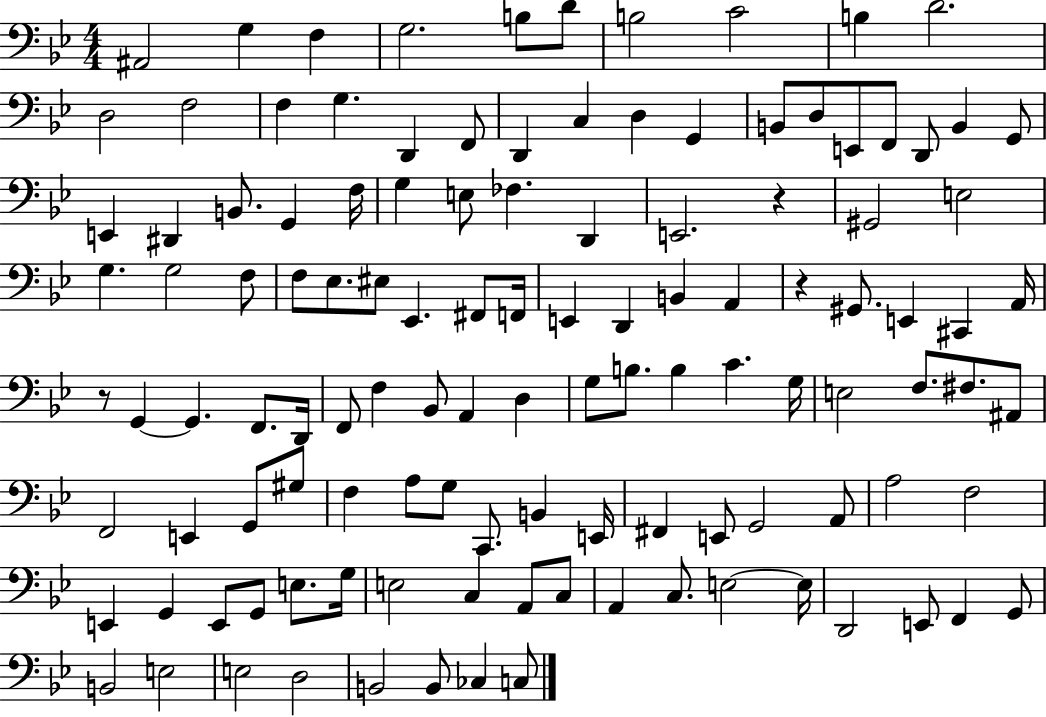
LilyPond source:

{
  \clef bass
  \numericTimeSignature
  \time 4/4
  \key bes \major
  ais,2 g4 f4 | g2. b8 d'8 | b2 c'2 | b4 d'2. | \break d2 f2 | f4 g4. d,4 f,8 | d,4 c4 d4 g,4 | b,8 d8 e,8 f,8 d,8 b,4 g,8 | \break e,4 dis,4 b,8. g,4 f16 | g4 e8 fes4. d,4 | e,2. r4 | gis,2 e2 | \break g4. g2 f8 | f8 ees8. eis8 ees,4. fis,8 f,16 | e,4 d,4 b,4 a,4 | r4 gis,8. e,4 cis,4 a,16 | \break r8 g,4~ g,4. f,8. d,16 | f,8 f4 bes,8 a,4 d4 | g8 b8. b4 c'4. g16 | e2 f8. fis8. ais,8 | \break f,2 e,4 g,8 gis8 | f4 a8 g8 c,8. b,4 e,16 | fis,4 e,8 g,2 a,8 | a2 f2 | \break e,4 g,4 e,8 g,8 e8. g16 | e2 c4 a,8 c8 | a,4 c8. e2~ e16 | d,2 e,8 f,4 g,8 | \break b,2 e2 | e2 d2 | b,2 b,8 ces4 c8 | \bar "|."
}